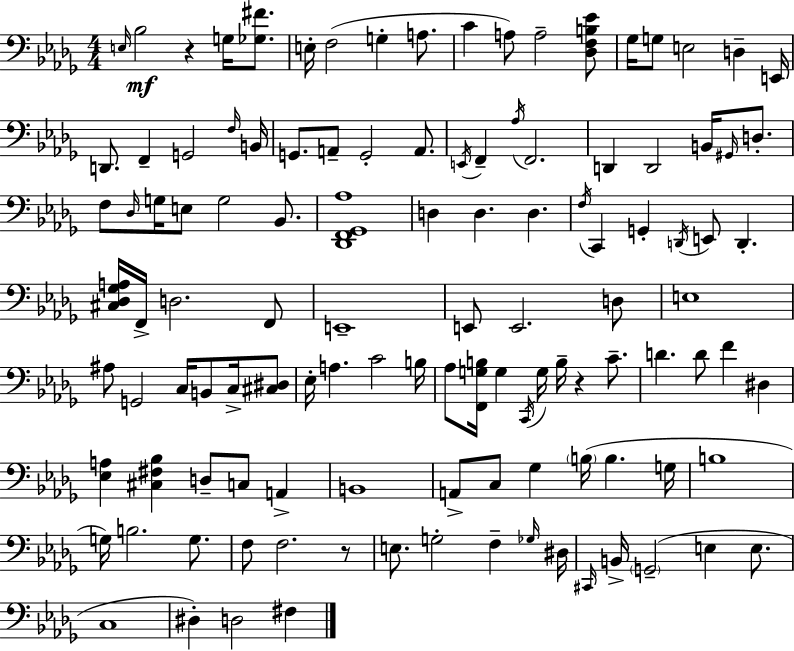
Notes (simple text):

{E3/s} Bb3/h R/q G3/s [Gb3,F#4]/e. E3/s F3/h G3/q A3/e. C4/q A3/e A3/h [Db3,F3,B3,Eb4]/e Gb3/s G3/e E3/h D3/q E2/s D2/e. F2/q G2/h {F3/s} B2/s G2/e. A2/e G2/h A2/e. {E2/s} F2/q {Ab3/s} F2/h. D2/q D2/h B2/s {G#2/s} D3/e. F3/e {Db3/s} G3/s E3/e G3/h Bb2/e. [Db2,F2,Gb2,Ab3]/w D3/q D3/q. D3/q. {F3/s} C2/q G2/q {D2/s} E2/e D2/q. [C#3,Db3,Gb3,A3]/s F2/s D3/h. F2/e E2/w E2/e E2/h. D3/e E3/w A#3/e G2/h C3/s B2/e C3/s [C#3,D#3]/e Eb3/s A3/q. C4/h B3/s Ab3/e [F2,G3,B3]/s G3/q {C2/s} G3/s B3/s R/q C4/e. D4/q. D4/e F4/q D#3/q [Eb3,A3]/q [C#3,F#3,Bb3]/q D3/e C3/e A2/q B2/w A2/e C3/e Gb3/q B3/s B3/q. G3/s B3/w G3/s B3/h. G3/e. F3/e F3/h. R/e E3/e. G3/h F3/q {Gb3/s} D#3/s {C#2/s} B2/s G2/h E3/q E3/e. C3/w D#3/q D3/h F#3/q